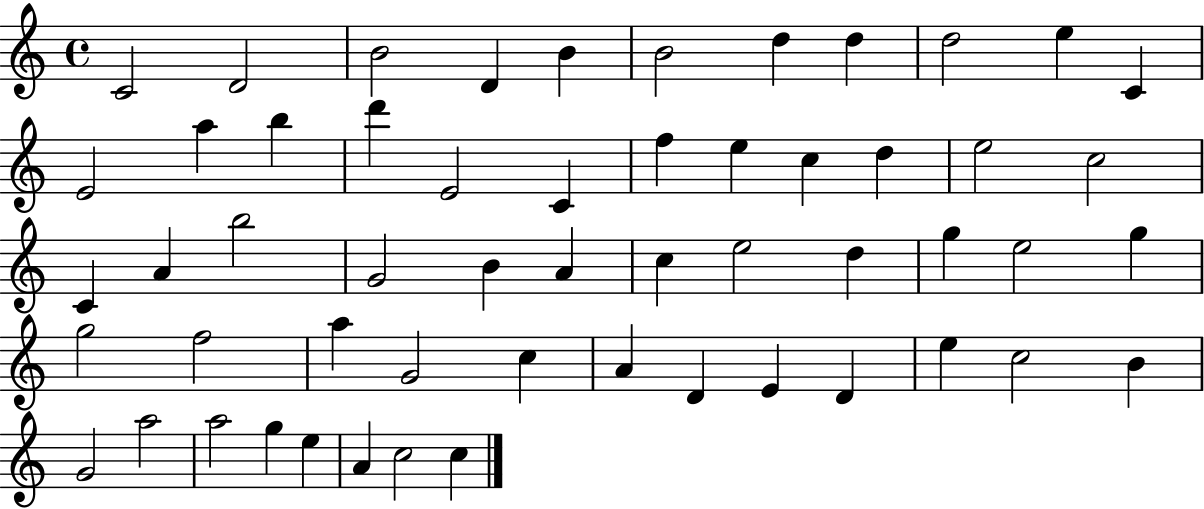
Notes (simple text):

C4/h D4/h B4/h D4/q B4/q B4/h D5/q D5/q D5/h E5/q C4/q E4/h A5/q B5/q D6/q E4/h C4/q F5/q E5/q C5/q D5/q E5/h C5/h C4/q A4/q B5/h G4/h B4/q A4/q C5/q E5/h D5/q G5/q E5/h G5/q G5/h F5/h A5/q G4/h C5/q A4/q D4/q E4/q D4/q E5/q C5/h B4/q G4/h A5/h A5/h G5/q E5/q A4/q C5/h C5/q